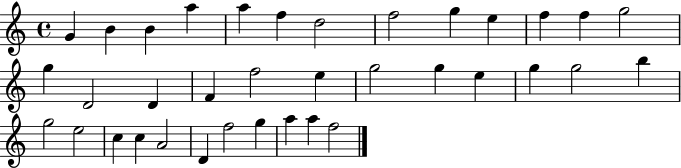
{
  \clef treble
  \time 4/4
  \defaultTimeSignature
  \key c \major
  g'4 b'4 b'4 a''4 | a''4 f''4 d''2 | f''2 g''4 e''4 | f''4 f''4 g''2 | \break g''4 d'2 d'4 | f'4 f''2 e''4 | g''2 g''4 e''4 | g''4 g''2 b''4 | \break g''2 e''2 | c''4 c''4 a'2 | d'4 f''2 g''4 | a''4 a''4 f''2 | \break \bar "|."
}